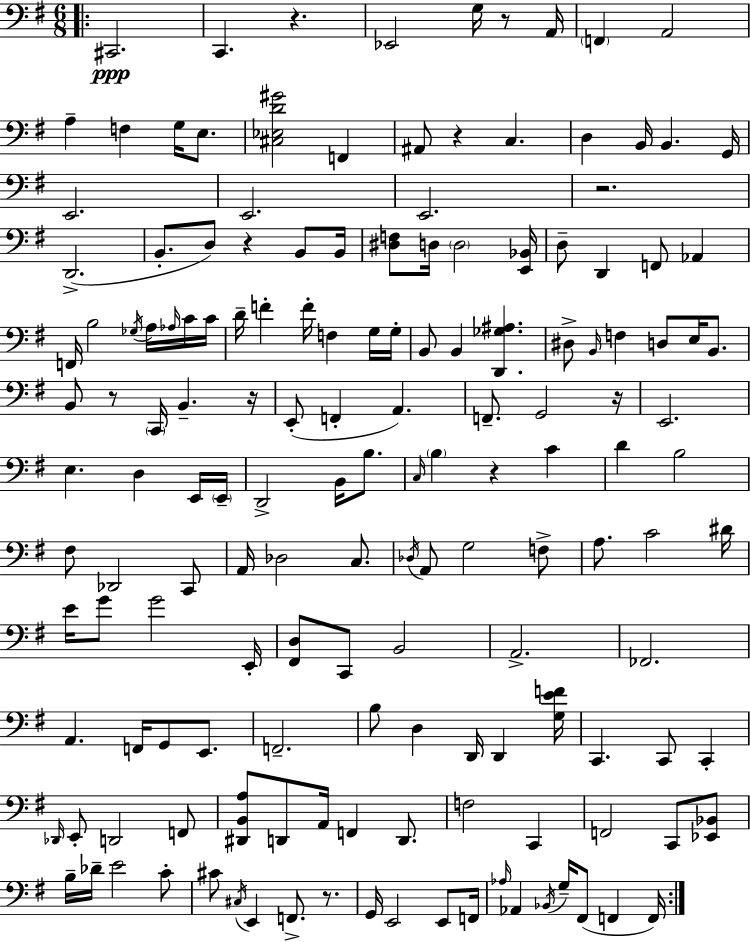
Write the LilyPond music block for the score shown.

{
  \clef bass
  \numericTimeSignature
  \time 6/8
  \key e \minor
  \repeat volta 2 { \bar ".|:" cis,2.\ppp | c,4. r4. | ees,2 g16 r8 a,16 | \parenthesize f,4 a,2 | \break a4-- f4 g16 e8. | <cis ees d' gis'>2 f,4 | ais,8 r4 c4. | d4 b,16 b,4. g,16 | \break e,2. | e,2. | e,2. | r2. | \break d,2.->( | b,8.-. d8) r4 b,8 b,16 | <dis f>8 d16 \parenthesize d2 <e, bes,>16 | d8-- d,4 f,8 aes,4 | \break f,16 b2 \acciaccatura { ges16 } a16 \grace { aes16 } c'16 c'16 | d'16-- f'4-. f'16-. f4 g16 g16-. | b,8 b,4 <d, ges ais>4. | dis8-> \grace { b,16 } f4 d8 e16 b,8. | \break b,8 r8 \parenthesize c,16 b,4.-- r16 | e,8-.( f,4-. a,4.) | f,8.-- g,2 r16 | e,2. | \break e4. d4 e,16 \parenthesize e,16-- | d,2-> b,16 b8. | \grace { c16 } \parenthesize b4 r4 c'4 | d'4 b2 | \break fis8 des,2 c,8 | a,16 des2 c8. | \acciaccatura { des16 } a,8 g2 f8-> | a8. c'2 dis'16 | \break e'16 g'8 g'2 e,16-. | <fis, d>8 c,8 b,2 | a,2.-> | fes,2. | \break a,4. f,16 g,8 e,8. | f,2.-- | b8 d4 d,16 d,4 <g e' f'>16 | c,4. c,8 c,4-. | \break \grace { des,16 } e,8-. d,2 f,8 | <dis, b, a>8 d,8 a,16 f,4 d,8. | f2 c,4 | f,2 c,8 <ees, bes,>8 | \break b16-- des'16-- e'2 c'8-. | cis'8 \acciaccatura { cis16 } e,4 f,8.-> r8. | g,16 e,2 e,8 f,16 | \grace { aes16 } aes,4 \acciaccatura { bes,16 } g16-- fis,8( f,4 f,16) | \break }
}